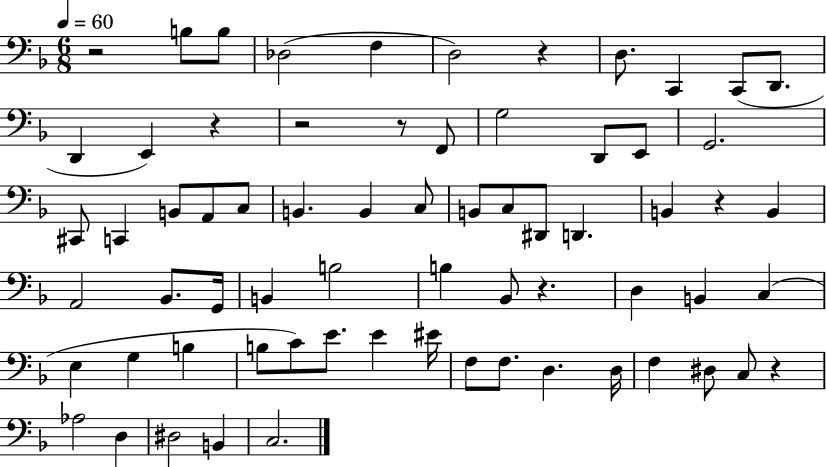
X:1
T:
M:6/8
L:1/8
Q:1/4=60
K:F clef=bass
z4 =B, =B, | (_D,4 F,2 | D,4) z2 | D,3/2 C,,2 (C,, D,,3/2 |
D,,2 E,,2) z2 | z4 z F,, | G,4 D,, E,, | G,,6 |
^C,, =C,,2 =B,, A,, =C, | =B,,3 =B,,2 C, | =B,, C, ^D,, =D,,3 | =B,,2 z2 =B,,2 |
A,,4 B,,3/2 G,,/2 | =B,,2 =B,4 | =B,2 _B,, z3 | D,2 =B,,2 (C,2 |
E,2 G,2 =B,2 | =B, C) E3/2 E2 ^E/2 | F, F,3/2 D,3 D,/2 | F,2 ^D, C, z2 |
_A,4 D,2 | ^D,4 =B,,2 | C,6 |]